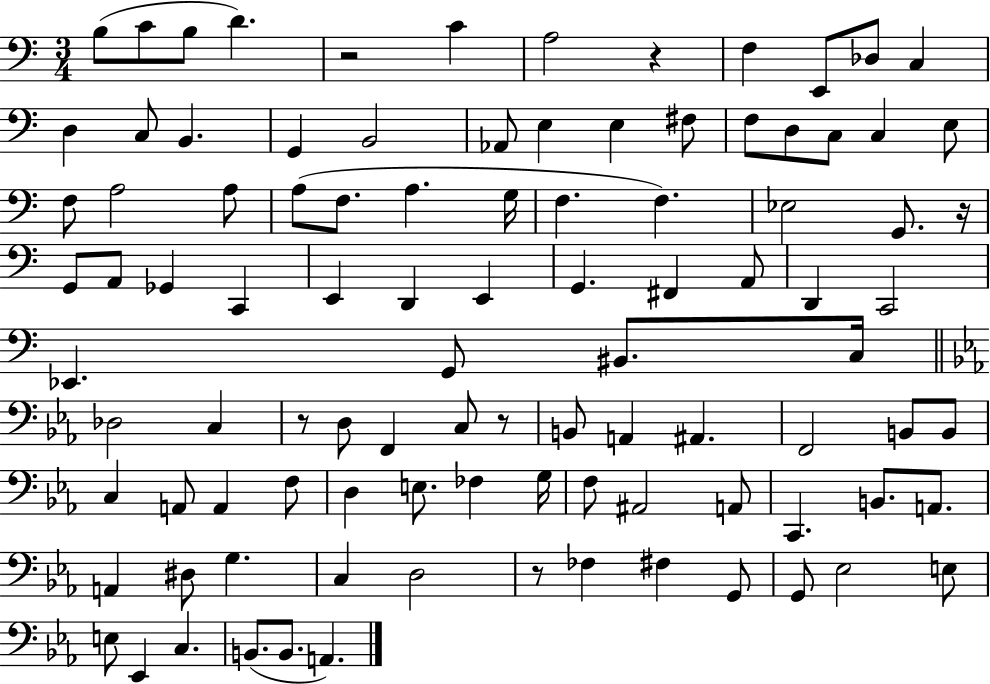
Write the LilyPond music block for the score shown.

{
  \clef bass
  \numericTimeSignature
  \time 3/4
  \key c \major
  b8( c'8 b8 d'4.) | r2 c'4 | a2 r4 | f4 e,8 des8 c4 | \break d4 c8 b,4. | g,4 b,2 | aes,8 e4 e4 fis8 | f8 d8 c8 c4 e8 | \break f8 a2 a8 | a8( f8. a4. g16 | f4. f4.) | ees2 g,8. r16 | \break g,8 a,8 ges,4 c,4 | e,4 d,4 e,4 | g,4. fis,4 a,8 | d,4 c,2 | \break ees,4. g,8 bis,8. c16 | \bar "||" \break \key c \minor des2 c4 | r8 d8 f,4 c8 r8 | b,8 a,4 ais,4. | f,2 b,8 b,8 | \break c4 a,8 a,4 f8 | d4 e8. fes4 g16 | f8 ais,2 a,8 | c,4. b,8. a,8. | \break a,4 dis8 g4. | c4 d2 | r8 fes4 fis4 g,8 | g,8 ees2 e8 | \break e8 ees,4 c4. | b,8.( b,8. a,4.) | \bar "|."
}